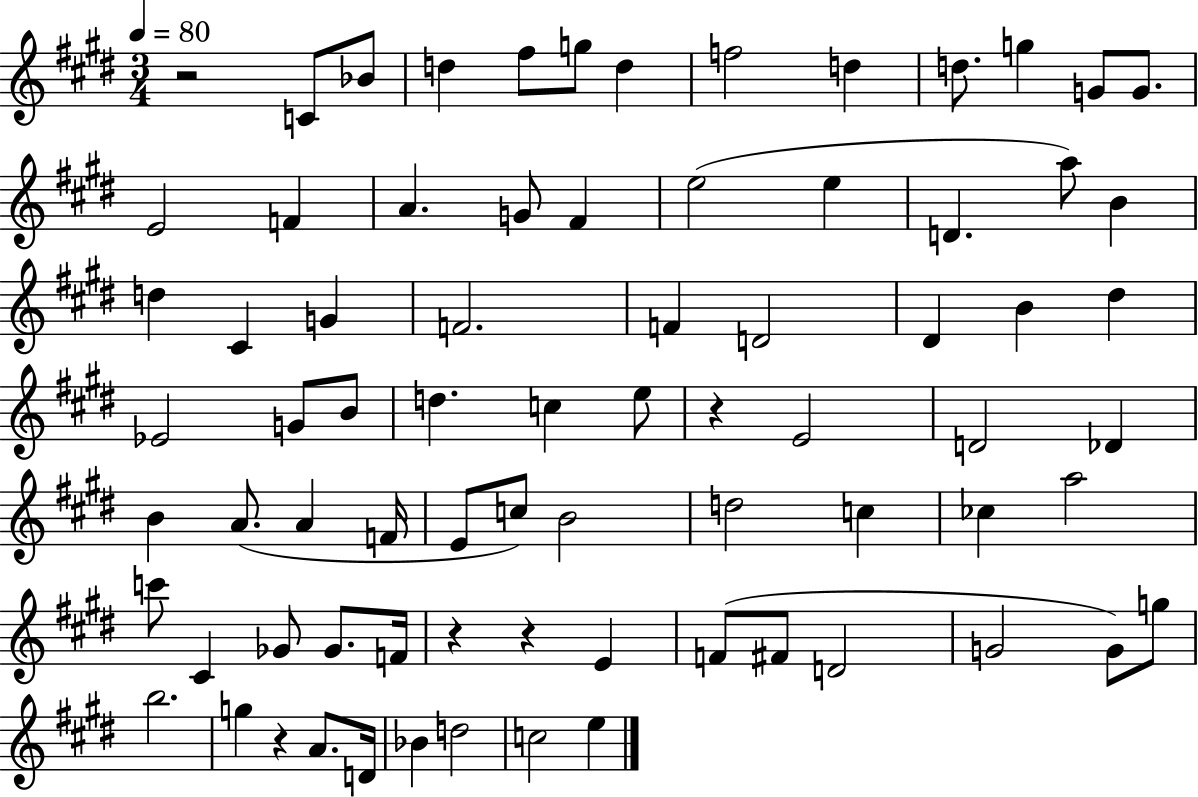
R/h C4/e Bb4/e D5/q F#5/e G5/e D5/q F5/h D5/q D5/e. G5/q G4/e G4/e. E4/h F4/q A4/q. G4/e F#4/q E5/h E5/q D4/q. A5/e B4/q D5/q C#4/q G4/q F4/h. F4/q D4/h D#4/q B4/q D#5/q Eb4/h G4/e B4/e D5/q. C5/q E5/e R/q E4/h D4/h Db4/q B4/q A4/e. A4/q F4/s E4/e C5/e B4/h D5/h C5/q Cb5/q A5/h C6/e C#4/q Gb4/e Gb4/e. F4/s R/q R/q E4/q F4/e F#4/e D4/h G4/h G4/e G5/e B5/h. G5/q R/q A4/e. D4/s Bb4/q D5/h C5/h E5/q